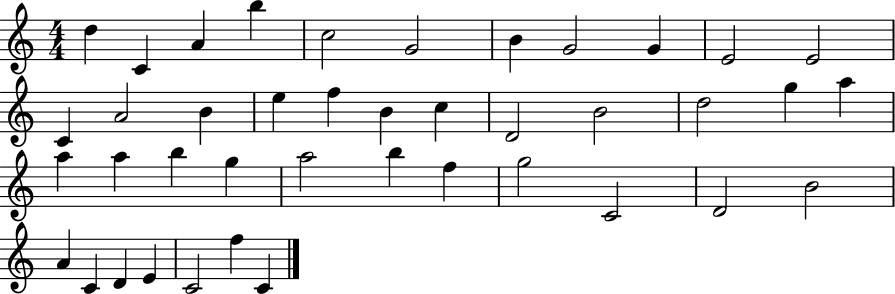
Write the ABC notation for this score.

X:1
T:
M:4/4
L:1/8
K:C
d2 C2 A2 b2 | c4 G4 | B2 G4 G2 | E4 E4 |
C2 A4 B2 | e2 f2 B2 c2 | D4 B4 | d4 g2 a2 |
a2 a2 b2 g2 | a4 b2 f2 | g4 C4 | D4 B4 |
A2 C2 D2 E2 | C4 f2 C2 |]